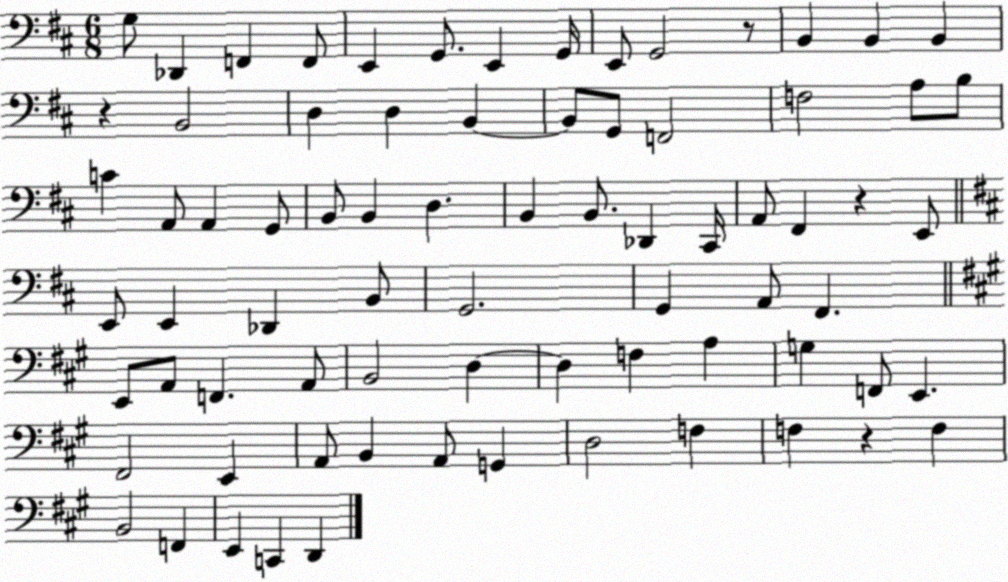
X:1
T:
M:6/8
L:1/8
K:D clef=bass
G, _D,,2 =F,,2 =F,, | E,,2 G,,3/2 E,,2 G,,/2 | E,, G,,4 z | B,,2 B,,2 B,,2 |
z2 B,,4 | D,2 D,2 B,,2- | B,, G,, =F,,4 | =F,4 A, B, |
=C2 A,, A,,2 G,, | B,, B,,2 D,3 | B,,2 B,,3/2 _D,,2 C,,/2 | A,, F,,2 z2 E,, ||
K:D clef=bass
E,, E,,2 _D,,2 B,, | G,,6 | G,,2 A,, F,,3 ||
K:A clef=bass
E,, A,, =F,,3 A,, | B,,4 D,2- | D,2 =F,2 A,2 | =G,2 =F,, E,,3 |
F,,4 E,,2 | A,, B,,2 A,, =G,,2 | D,4 =F,2 | =F,2 z2 =F,2 |
B,,4 =F,,2 | E,,2 =C,,2 D,,2 |]